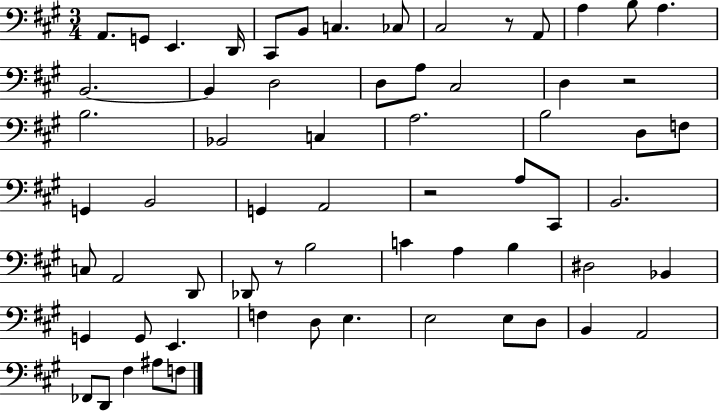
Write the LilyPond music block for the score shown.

{
  \clef bass
  \numericTimeSignature
  \time 3/4
  \key a \major
  a,8. g,8 e,4. d,16 | cis,8 b,8 c4. ces8 | cis2 r8 a,8 | a4 b8 a4. | \break b,2.~ | b,4 d2 | d8 a8 cis2 | d4 r2 | \break b2. | bes,2 c4 | a2. | b2 d8 f8 | \break g,4 b,2 | g,4 a,2 | r2 a8 cis,8 | b,2. | \break c8 a,2 d,8 | des,8 r8 b2 | c'4 a4 b4 | dis2 bes,4 | \break g,4 g,8 e,4. | f4 d8 e4. | e2 e8 d8 | b,4 a,2 | \break fes,8 d,8 fis4 ais8 f8 | \bar "|."
}